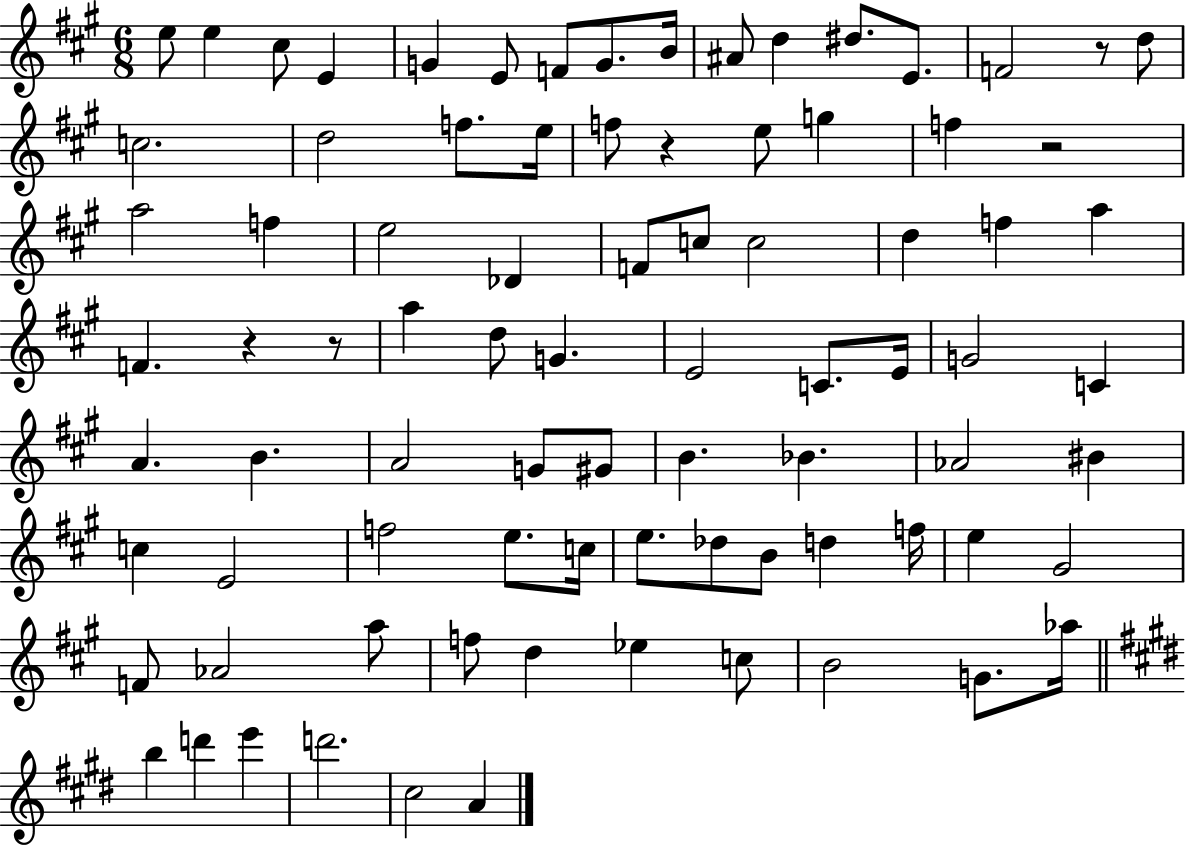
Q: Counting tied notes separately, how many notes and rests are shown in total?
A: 84